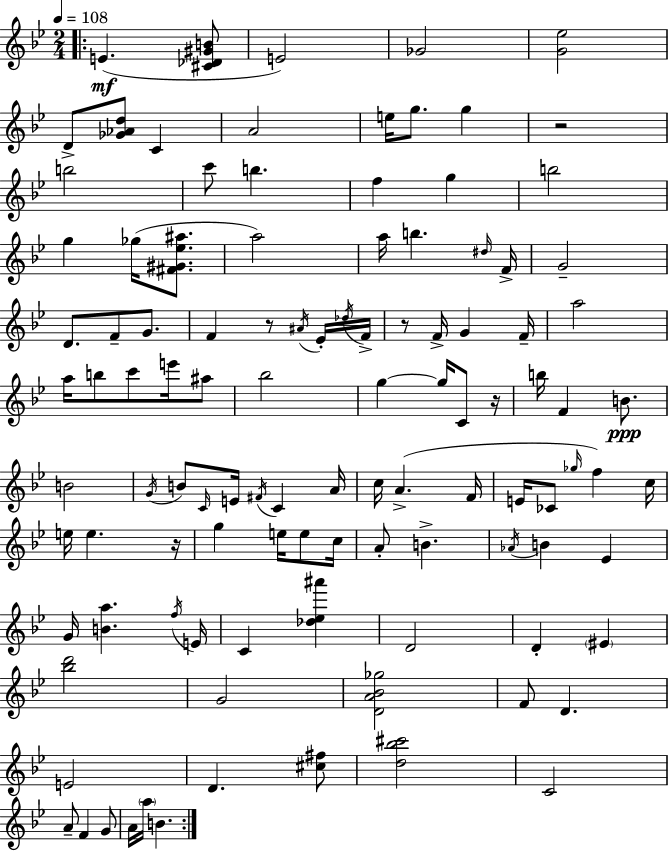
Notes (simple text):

E4/q. [C#4,Db4,G#4,B4]/e E4/h Gb4/h [G4,Eb5]/h D4/e [Gb4,Ab4,D5]/e C4/q A4/h E5/s G5/e. G5/q R/h B5/h C6/e B5/q. F5/q G5/q B5/h G5/q Gb5/s [F#4,G#4,Eb5,A#5]/e. A5/h A5/s B5/q. {D#5/s} F4/s G4/h D4/e. F4/e G4/e. F4/q R/e {A#4/s} Eb4/s {Db5/s} F4/s R/e F4/s G4/q F4/s A5/h A5/s B5/e C6/e E6/s A#5/e Bb5/h G5/q G5/s C4/e R/s B5/s F4/q B4/e. B4/h {G4/s} B4/e {C4/s} E4/s {F#4/s} C4/q A4/s C5/s A4/q. F4/s E4/s Cb4/e {Gb5/s} F5/q C5/s E5/s E5/q. R/s G5/q E5/s E5/e C5/s A4/e B4/q. {Ab4/s} B4/q Eb4/q G4/s [B4,A5]/q. {F5/s} E4/s C4/q [Db5,Eb5,A#6]/q D4/h D4/q E#4/q [Bb5,D6]/h G4/h [D4,A4,Bb4,Gb5]/h F4/e D4/q. E4/h D4/q. [C#5,F#5]/e [D5,Bb5,C#6]/h C4/h A4/e F4/q G4/e A4/s A5/s B4/q.